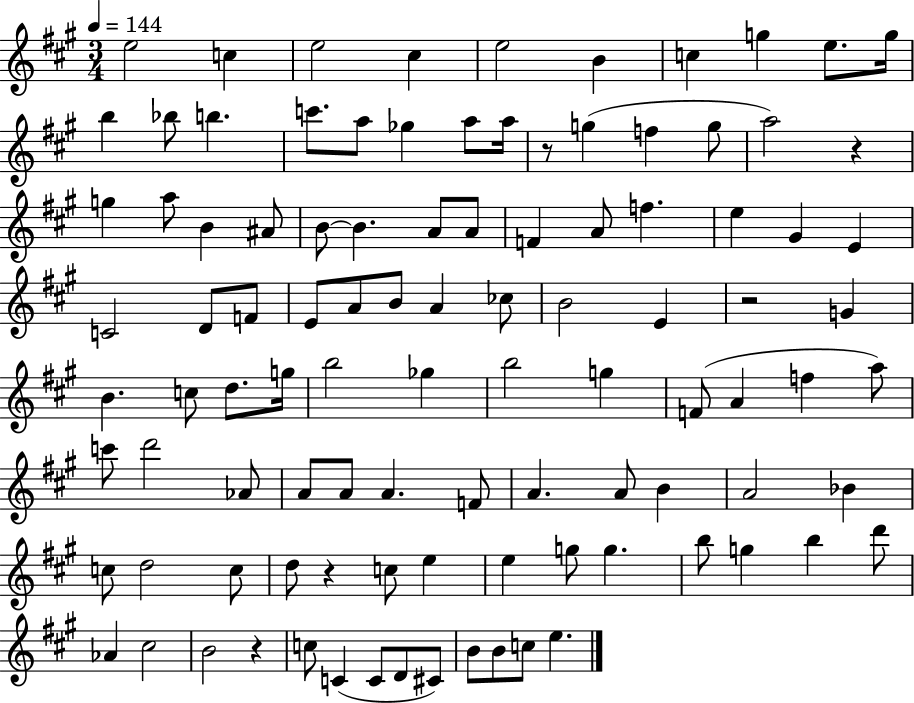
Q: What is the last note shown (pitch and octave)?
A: E5